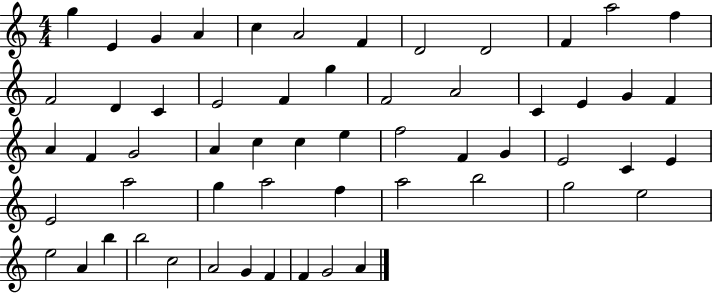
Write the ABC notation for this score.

X:1
T:
M:4/4
L:1/8
K:C
g2 E2 G2 A2 | c2 A4 F2 | D4 D4 | F2 a4 f2 |
F4 D2 C2 | E4 F2 g2 | F4 A4 | C2 E2 G2 F2 |
A2 F2 G4 | A2 c2 c2 e2 | f4 F2 G2 | E4 C2 E2 |
E4 a4 | g2 a4 f2 | a4 b4 | g4 e4 |
e4 A2 b2 | b4 c4 | A4 G2 F2 | F2 G4 A2 |]